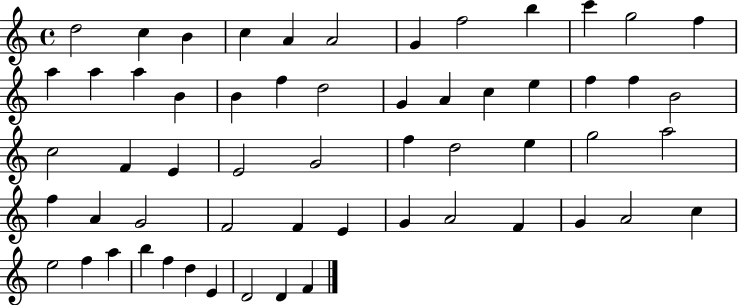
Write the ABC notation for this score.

X:1
T:
M:C
L:1/8
K:C
d4 c2 B2 | c2 A2 A4 | G2 f4 b2 | c'2 g4 f2 |
a2 a2 a2 B2 | B2 f2 d4 | G2 A2 c2 e2 | f2 f2 B4 |
c4 F2 E2 | E4 G4 | f2 d4 e2 | g4 a4 |
f2 A2 G4 | F4 F2 E2 | G2 A4 F2 | G2 A4 c2 |
e4 f2 a2 | b2 f2 d2 E2 | D4 D2 F2 |]